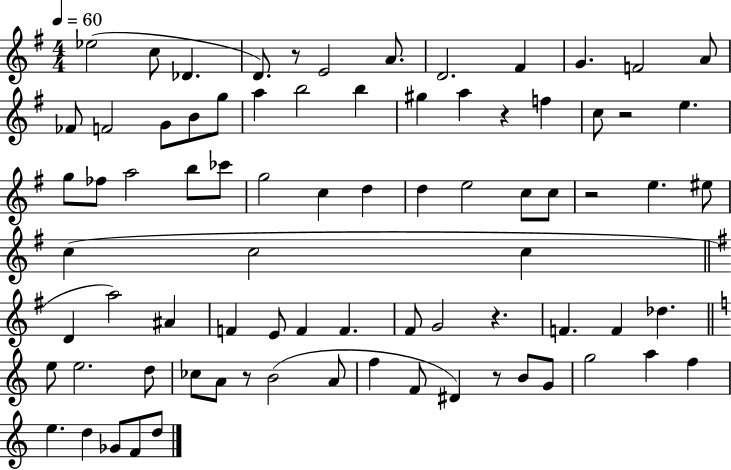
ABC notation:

X:1
T:
M:4/4
L:1/8
Q:1/4=60
K:G
(_e4 c _D3 | D3/2) z E4 A3/2 | D6 F2 | G3 =F4 A |
_F =F4 G B g | a2 b4 b2 | ^g2 a2 z2 =f2 | c z4 e3 |
g _f a4 b _c' | g4 c2 d2 | d2 e4 c c | z4 e3 ^e |
(c2 c4 c2 ||
K:G
D2 a4) ^A2 | =F2 E =F2 =F3 | F G4 z3 | =F3 =F2 _d3 ||
K:Am
e e6 d | _c A z (B4 A | f2 F ^D2) z B G | g4 a2 f2 |
e3 d2 _G F d |]